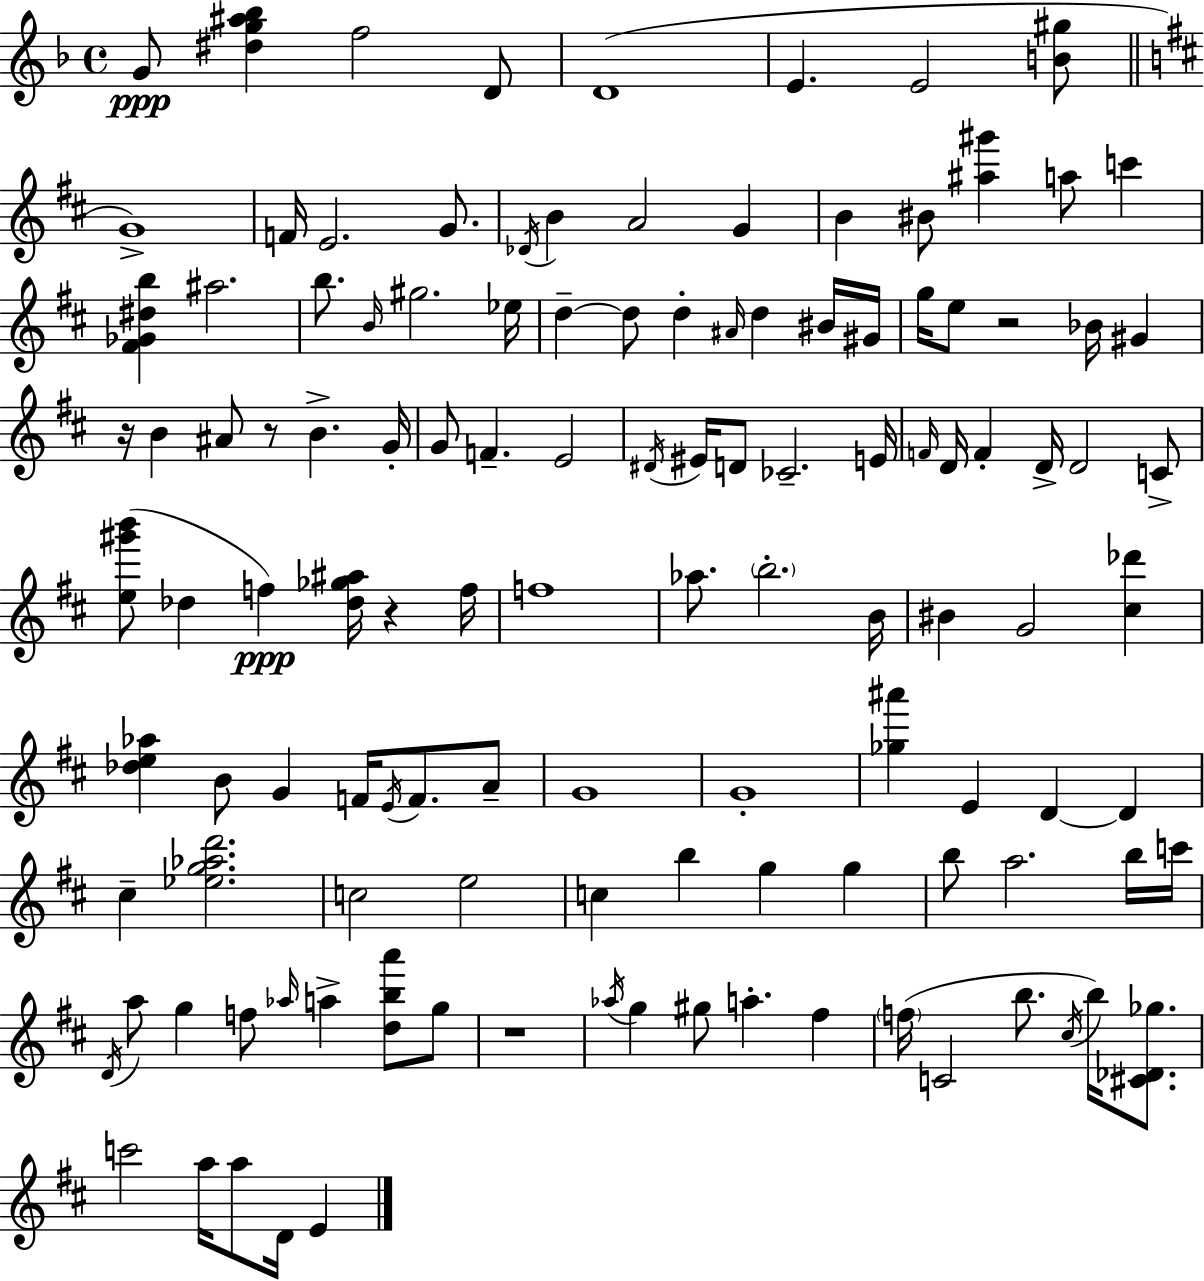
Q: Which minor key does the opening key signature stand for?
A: D minor